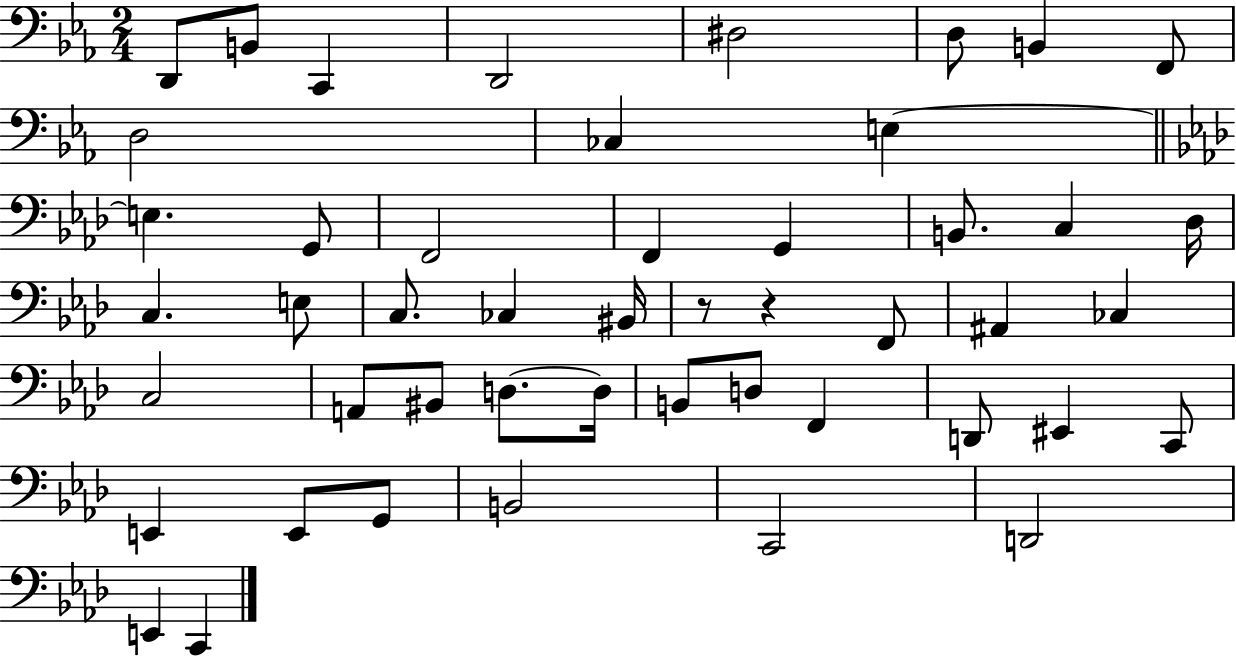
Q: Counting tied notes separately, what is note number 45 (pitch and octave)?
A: E2